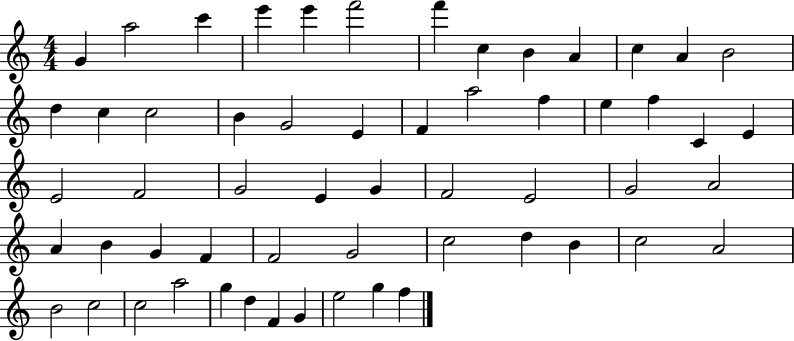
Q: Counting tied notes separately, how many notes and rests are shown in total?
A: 57